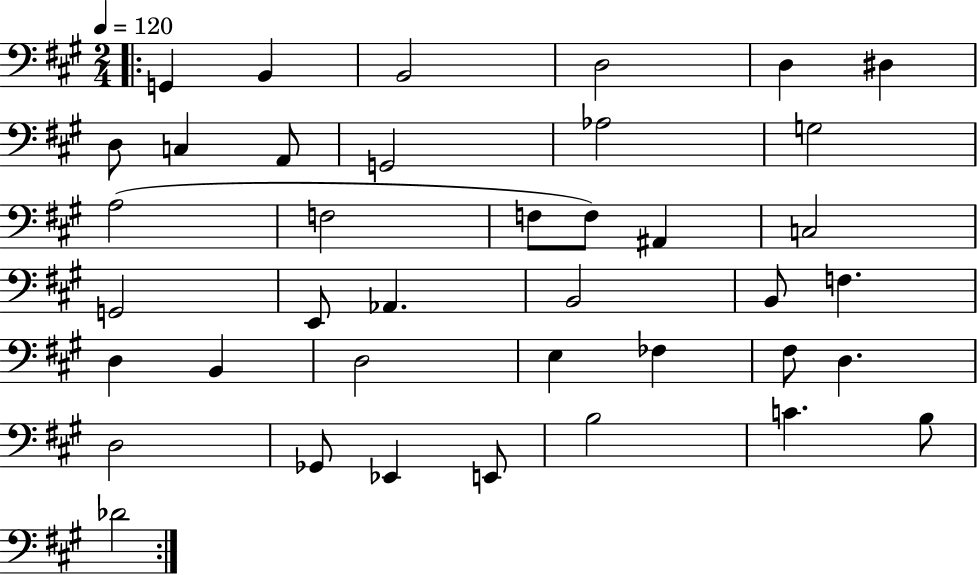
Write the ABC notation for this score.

X:1
T:
M:2/4
L:1/8
Q:1/4=120
K:A clef=bass
|: =G,,2 B,,2 | B,,4 | D,4 | D,2 ^D,2 |
D, =C,2 A,, | =G,,4 | _A,4 | =G,4 |
(A,4 | =F,4 | =F, =F,) ^A,,2 | =C,4 |
=G,,4 | E,, _A,,3 | B,,4 | B,, =F,3 |
D,2 B,,2 | D,4 | E,2 _F,2 | F, D,3 |
D,4 | _G,, _E,,2 =E,, | B,4 | =C3 B, |
_D4 :|